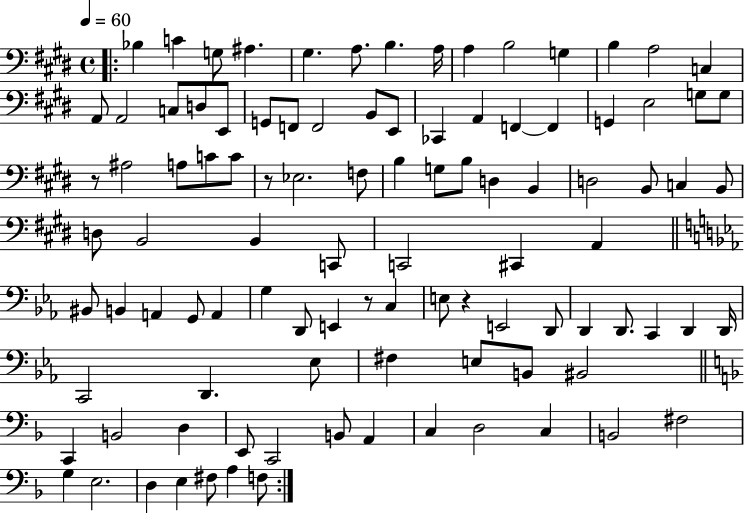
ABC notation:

X:1
T:
M:C
L:1/8
Q:1/4=60
K:E clef=bass
|: _B,2 =C2 =G, ^A,3 | G,3 A,3/2 B,3 A,/2 | A,2 B,4 =G,2 | B,2 A,4 =C,2 |
A,, A,,4 =C, =D, E,, | =G,, =F,, =F,,4 B,, E,, | _C,,2 A,,2 =F,,2- =F,,2 | =G,,2 E,4 =G, =G, |
z ^A,4 =A, =C =C | z _E,6 =F, | B,2 =G, B, =D,2 B,,2 | =D,4 B,, =C,2 B,, |
=D, B,,4 B,,2 =C,, | =C,,4 ^C,,2 A,,2 ||
K:Eb clef=bass
^B,, =B,,2 =A,,2 G,, =A,,2 | G,2 D,, =E,,2 z C,2 | =E, z2 =E,,4 D,, | D,,2 D,,3/2 C,,2 D,,2 D,,/2 |
C,,4 D,,3 E, | ^F,2 =E, =B,, ^B,,4 ||
K:Dm clef=bass
C,,2 =B,,4 D,2 | E,, C,,4 =B,, A,,2 | C,2 D,4 C,2 | =B,,4 ^F,4 |
G,2 E,6 | D,2 E,2 ^F, A,2 =F, :|